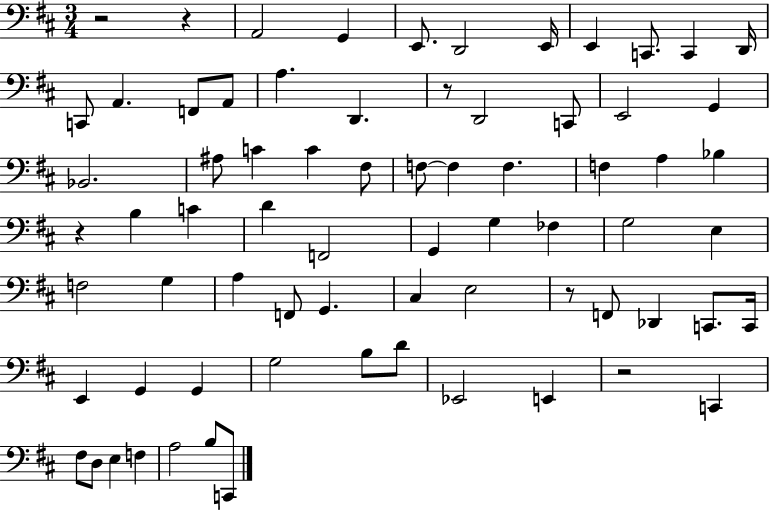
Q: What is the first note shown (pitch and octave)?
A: A2